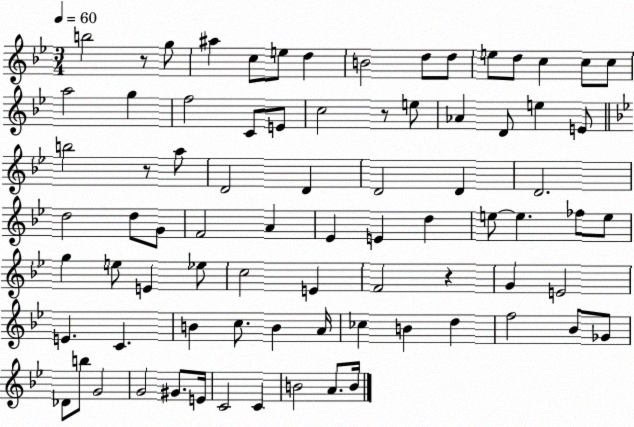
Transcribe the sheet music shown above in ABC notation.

X:1
T:
M:3/4
L:1/8
Q:1/4=60
K:Bb
=b4 z g | ^a2 c =e d2 | =B4 d d | =e d c2 c c |
a4 g2 | f4 C =E | c4 z =e | _A2 D =e2 =E ||
K:Bb
=b4 z a | D4 D2 | D4 D2 | D6 |
d4 d G | F4 A2 | E2 =E2 d2 | =e- =e3 _f =e |
g2 =e =E2 _e | c4 =E2 | F4 z2 | G2 =E4 |
=E3 C3 | =B2 c3/2 =B2 A/2 | _c2 =B2 d2 | f4 B _G |
_D =b G4 | G4 ^G3/2 =E/2 | C4 C2 | =B4 A3/2 =B/2 |]